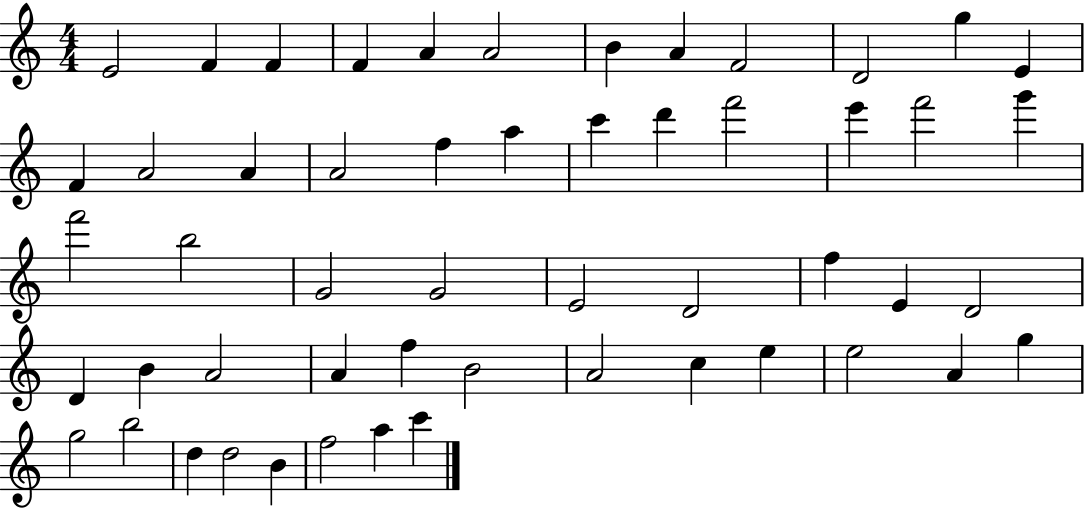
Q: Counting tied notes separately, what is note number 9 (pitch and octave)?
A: F4